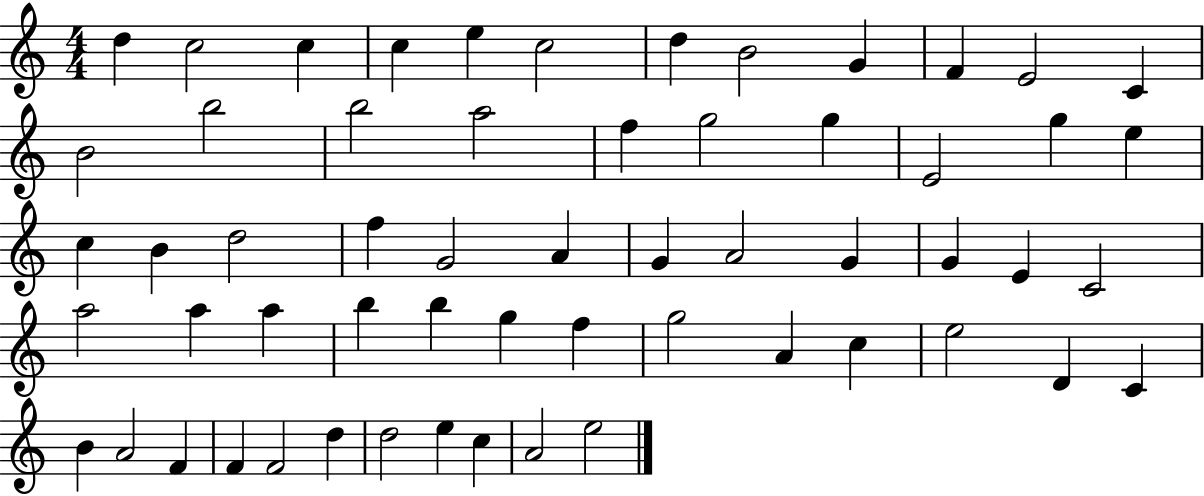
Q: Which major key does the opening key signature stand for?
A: C major